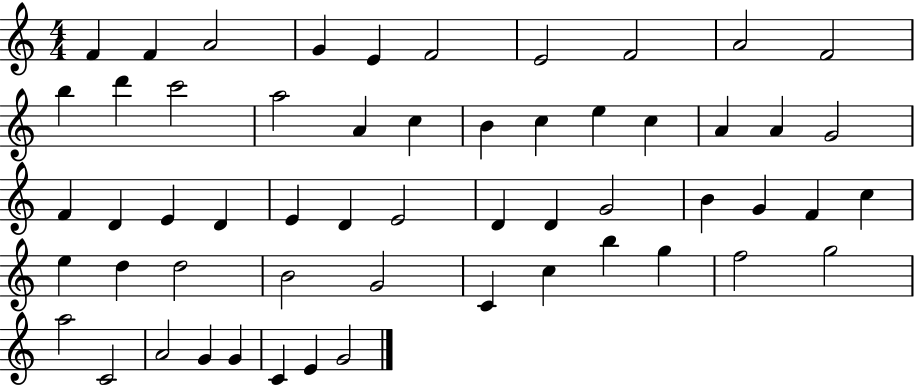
X:1
T:
M:4/4
L:1/8
K:C
F2 F2 A4 | G2 E2 F4 | E4 F4 | A4 F4 |
b2 d'2 c'4 | a4 A2 c2 | B2 c2 e2 c2 | A2 A2 G4 |
F2 D2 E2 D2 | E2 D2 E4 | D2 D2 G4 | B2 G2 F2 c2 |
e2 d2 d4 | B4 G4 | C2 c2 b2 g2 | f4 g4 |
a4 C4 | A4 G2 G2 | C2 E2 G4 |]